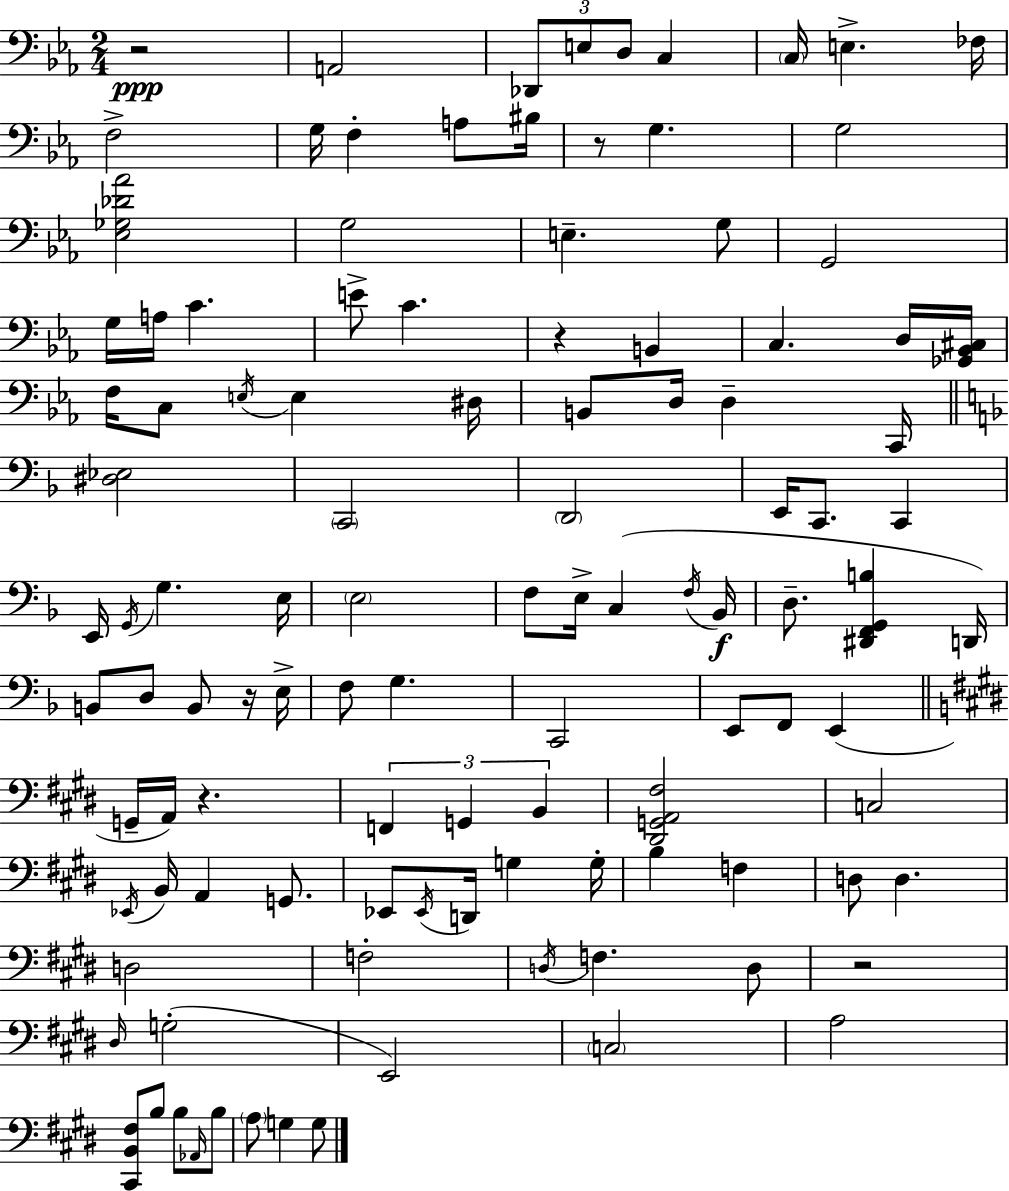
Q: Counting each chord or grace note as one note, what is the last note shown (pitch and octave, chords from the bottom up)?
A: G3